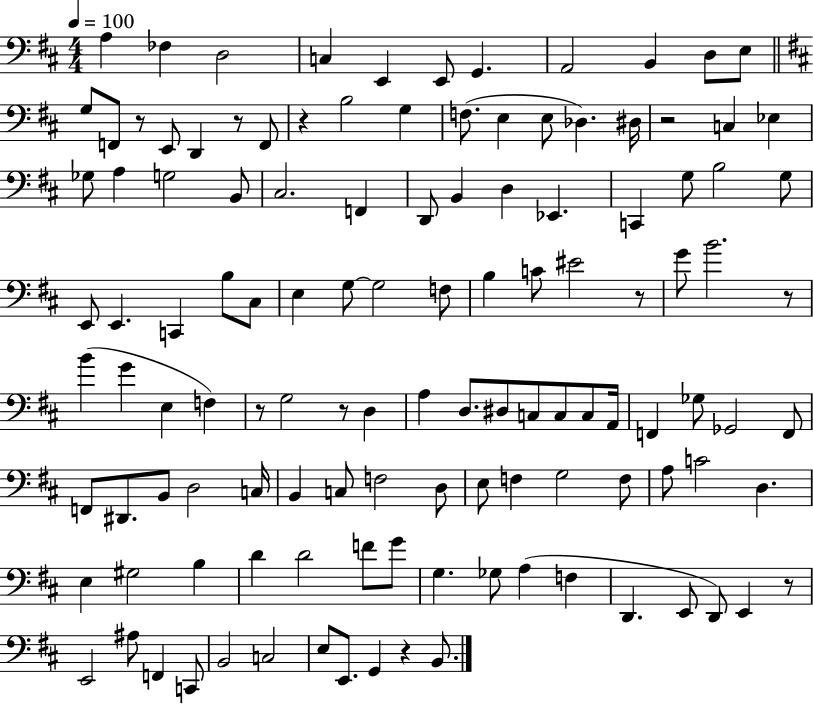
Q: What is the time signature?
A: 4/4